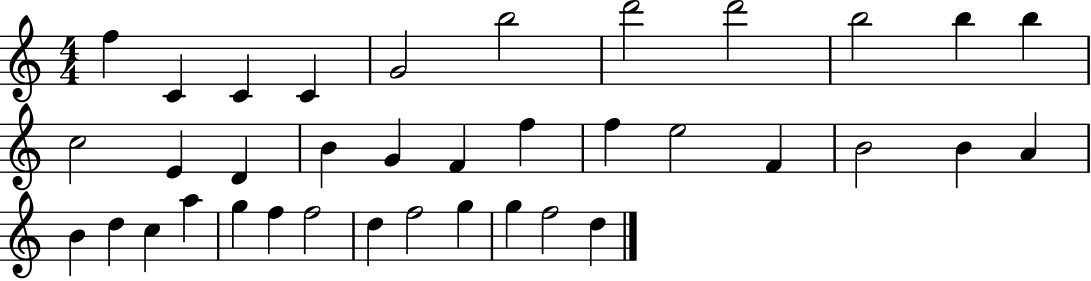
{
  \clef treble
  \numericTimeSignature
  \time 4/4
  \key c \major
  f''4 c'4 c'4 c'4 | g'2 b''2 | d'''2 d'''2 | b''2 b''4 b''4 | \break c''2 e'4 d'4 | b'4 g'4 f'4 f''4 | f''4 e''2 f'4 | b'2 b'4 a'4 | \break b'4 d''4 c''4 a''4 | g''4 f''4 f''2 | d''4 f''2 g''4 | g''4 f''2 d''4 | \break \bar "|."
}